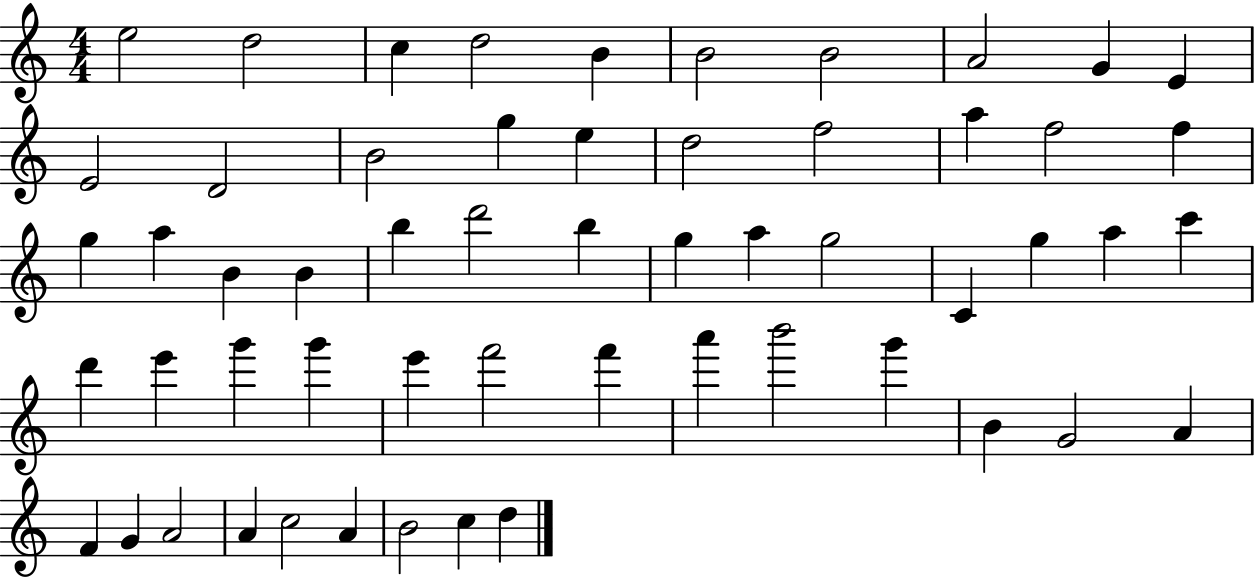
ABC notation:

X:1
T:
M:4/4
L:1/8
K:C
e4 d4 | c2 d4 B2 | B4 B4 | A4 G2 E2 |
E4 D4 | B4 g2 e2 | d4 f4 | a2 f4 f2 |
g2 a2 B2 B2 | b2 d'4 b2 | g2 a2 g4 | C2 g2 a2 c'2 |
d'2 e'2 g'2 g'2 | e'2 f'4 f'2 | a'2 b'4 g'2 | B2 G4 A2 |
F2 G2 A4 | A2 c4 A2 | B4 c2 d2 |]